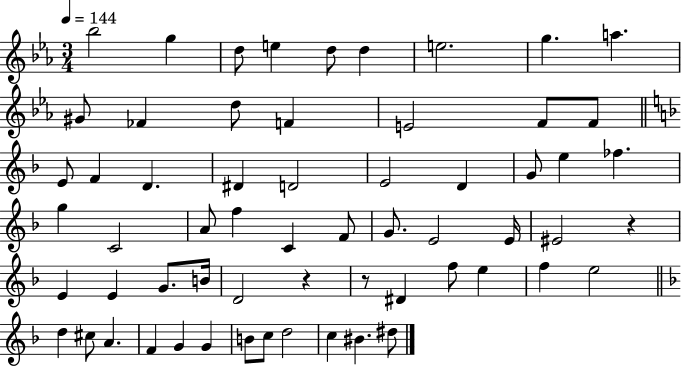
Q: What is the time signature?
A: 3/4